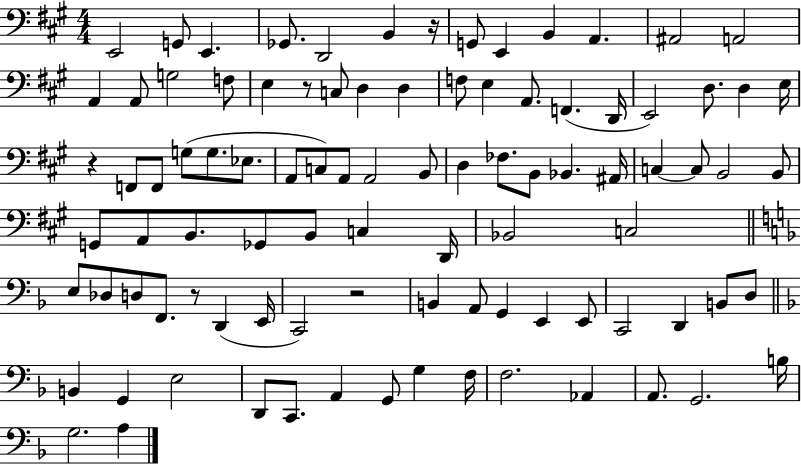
E2/h G2/e E2/q. Gb2/e. D2/h B2/q R/s G2/e E2/q B2/q A2/q. A#2/h A2/h A2/q A2/e G3/h F3/e E3/q R/e C3/e D3/q D3/q F3/e E3/q A2/e. F2/q. D2/s E2/h D3/e. D3/q E3/s R/q F2/e F2/e G3/e G3/e. Eb3/e. A2/e C3/e A2/e A2/h B2/e D3/q Fb3/e. B2/e Bb2/q. A#2/s C3/q C3/e B2/h B2/e G2/e A2/e B2/e. Gb2/e B2/e C3/q D2/s Bb2/h C3/h E3/e Db3/e D3/e F2/e. R/e D2/q E2/s C2/h R/h B2/q A2/e G2/q E2/q E2/e C2/h D2/q B2/e D3/e B2/q G2/q E3/h D2/e C2/e. A2/q G2/e G3/q F3/s F3/h. Ab2/q A2/e. G2/h. B3/s G3/h. A3/q